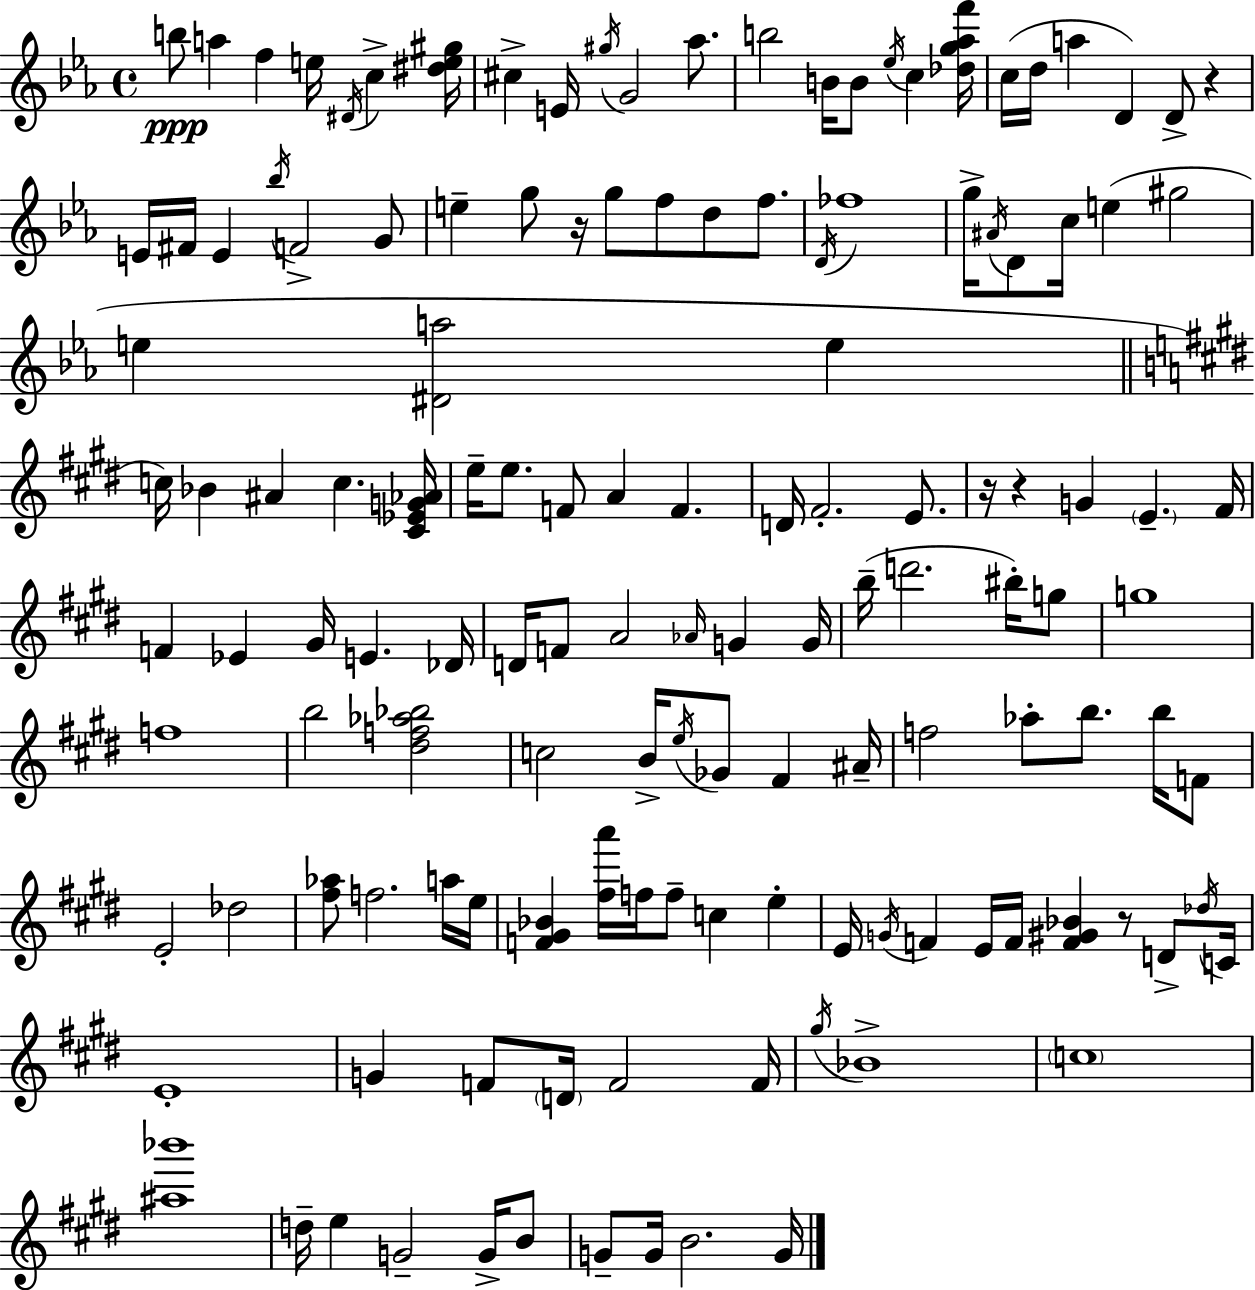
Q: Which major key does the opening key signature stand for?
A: Eb major